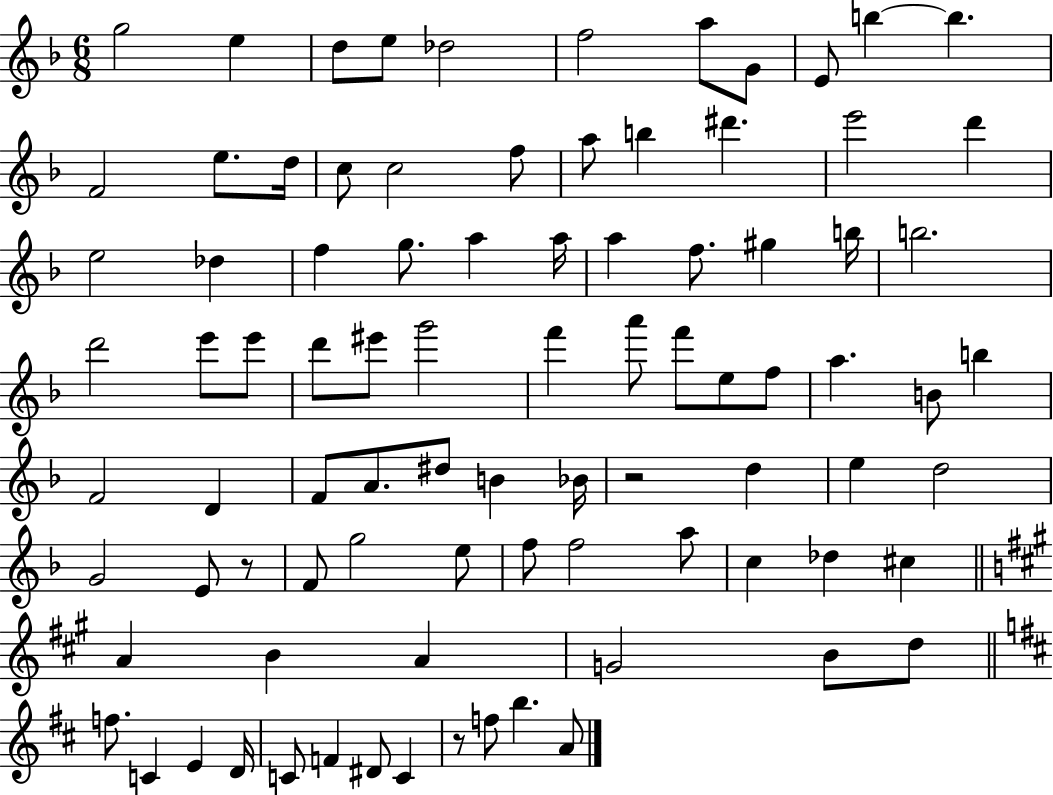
{
  \clef treble
  \numericTimeSignature
  \time 6/8
  \key f \major
  g''2 e''4 | d''8 e''8 des''2 | f''2 a''8 g'8 | e'8 b''4~ b''4. | \break f'2 e''8. d''16 | c''8 c''2 f''8 | a''8 b''4 dis'''4. | e'''2 d'''4 | \break e''2 des''4 | f''4 g''8. a''4 a''16 | a''4 f''8. gis''4 b''16 | b''2. | \break d'''2 e'''8 e'''8 | d'''8 eis'''8 g'''2 | f'''4 a'''8 f'''8 e''8 f''8 | a''4. b'8 b''4 | \break f'2 d'4 | f'8 a'8. dis''8 b'4 bes'16 | r2 d''4 | e''4 d''2 | \break g'2 e'8 r8 | f'8 g''2 e''8 | f''8 f''2 a''8 | c''4 des''4 cis''4 | \break \bar "||" \break \key a \major a'4 b'4 a'4 | g'2 b'8 d''8 | \bar "||" \break \key d \major f''8. c'4 e'4 d'16 | c'8 f'4 dis'8 c'4 | r8 f''8 b''4. a'8 | \bar "|."
}